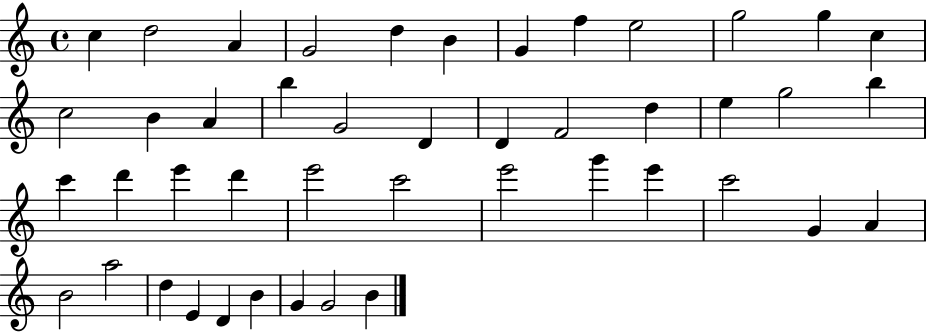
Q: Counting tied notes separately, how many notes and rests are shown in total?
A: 45